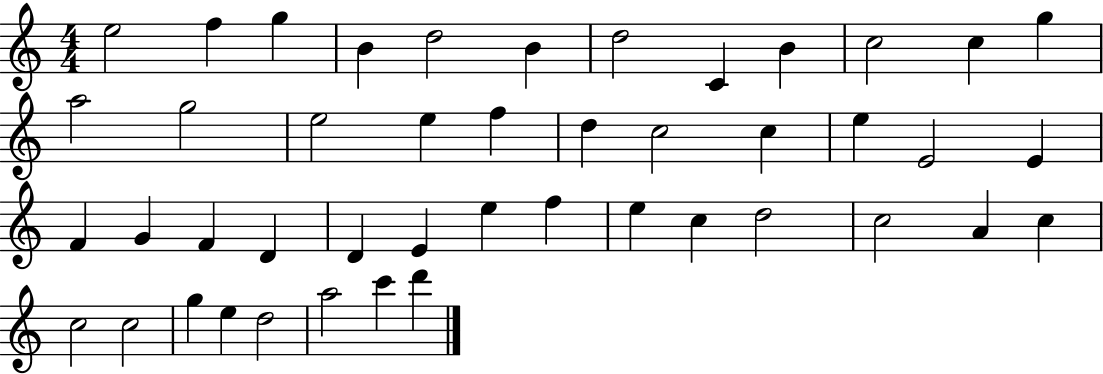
X:1
T:
M:4/4
L:1/8
K:C
e4 f2 g2 | B2 d4 B2 | d4 C2 B2 | c4 c2 g2 |
a4 g4 | e4 e2 f2 | d2 c4 c2 | e2 E4 E2 |
F2 G2 F2 D2 | D2 E2 e2 f2 | e2 c2 d4 | c4 A2 c2 |
c4 c4 | g2 e2 d4 | a4 c'2 d'2 |]